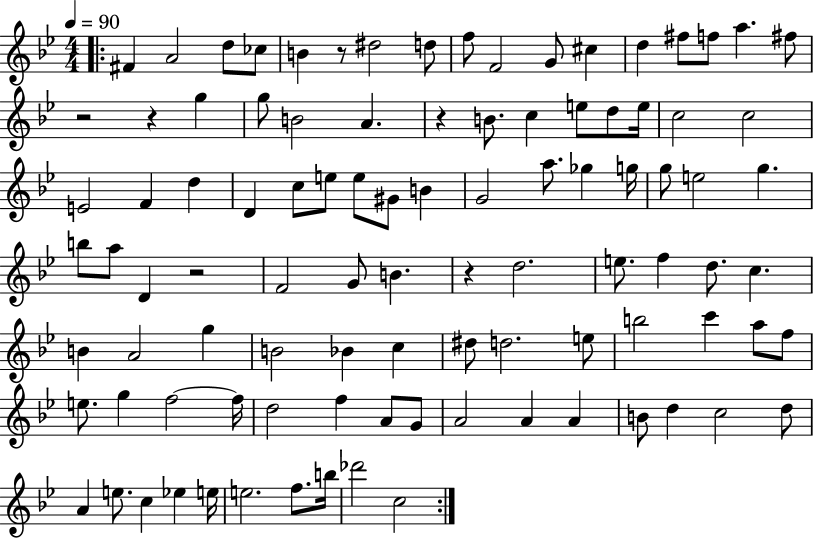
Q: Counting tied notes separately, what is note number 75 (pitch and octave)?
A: G4